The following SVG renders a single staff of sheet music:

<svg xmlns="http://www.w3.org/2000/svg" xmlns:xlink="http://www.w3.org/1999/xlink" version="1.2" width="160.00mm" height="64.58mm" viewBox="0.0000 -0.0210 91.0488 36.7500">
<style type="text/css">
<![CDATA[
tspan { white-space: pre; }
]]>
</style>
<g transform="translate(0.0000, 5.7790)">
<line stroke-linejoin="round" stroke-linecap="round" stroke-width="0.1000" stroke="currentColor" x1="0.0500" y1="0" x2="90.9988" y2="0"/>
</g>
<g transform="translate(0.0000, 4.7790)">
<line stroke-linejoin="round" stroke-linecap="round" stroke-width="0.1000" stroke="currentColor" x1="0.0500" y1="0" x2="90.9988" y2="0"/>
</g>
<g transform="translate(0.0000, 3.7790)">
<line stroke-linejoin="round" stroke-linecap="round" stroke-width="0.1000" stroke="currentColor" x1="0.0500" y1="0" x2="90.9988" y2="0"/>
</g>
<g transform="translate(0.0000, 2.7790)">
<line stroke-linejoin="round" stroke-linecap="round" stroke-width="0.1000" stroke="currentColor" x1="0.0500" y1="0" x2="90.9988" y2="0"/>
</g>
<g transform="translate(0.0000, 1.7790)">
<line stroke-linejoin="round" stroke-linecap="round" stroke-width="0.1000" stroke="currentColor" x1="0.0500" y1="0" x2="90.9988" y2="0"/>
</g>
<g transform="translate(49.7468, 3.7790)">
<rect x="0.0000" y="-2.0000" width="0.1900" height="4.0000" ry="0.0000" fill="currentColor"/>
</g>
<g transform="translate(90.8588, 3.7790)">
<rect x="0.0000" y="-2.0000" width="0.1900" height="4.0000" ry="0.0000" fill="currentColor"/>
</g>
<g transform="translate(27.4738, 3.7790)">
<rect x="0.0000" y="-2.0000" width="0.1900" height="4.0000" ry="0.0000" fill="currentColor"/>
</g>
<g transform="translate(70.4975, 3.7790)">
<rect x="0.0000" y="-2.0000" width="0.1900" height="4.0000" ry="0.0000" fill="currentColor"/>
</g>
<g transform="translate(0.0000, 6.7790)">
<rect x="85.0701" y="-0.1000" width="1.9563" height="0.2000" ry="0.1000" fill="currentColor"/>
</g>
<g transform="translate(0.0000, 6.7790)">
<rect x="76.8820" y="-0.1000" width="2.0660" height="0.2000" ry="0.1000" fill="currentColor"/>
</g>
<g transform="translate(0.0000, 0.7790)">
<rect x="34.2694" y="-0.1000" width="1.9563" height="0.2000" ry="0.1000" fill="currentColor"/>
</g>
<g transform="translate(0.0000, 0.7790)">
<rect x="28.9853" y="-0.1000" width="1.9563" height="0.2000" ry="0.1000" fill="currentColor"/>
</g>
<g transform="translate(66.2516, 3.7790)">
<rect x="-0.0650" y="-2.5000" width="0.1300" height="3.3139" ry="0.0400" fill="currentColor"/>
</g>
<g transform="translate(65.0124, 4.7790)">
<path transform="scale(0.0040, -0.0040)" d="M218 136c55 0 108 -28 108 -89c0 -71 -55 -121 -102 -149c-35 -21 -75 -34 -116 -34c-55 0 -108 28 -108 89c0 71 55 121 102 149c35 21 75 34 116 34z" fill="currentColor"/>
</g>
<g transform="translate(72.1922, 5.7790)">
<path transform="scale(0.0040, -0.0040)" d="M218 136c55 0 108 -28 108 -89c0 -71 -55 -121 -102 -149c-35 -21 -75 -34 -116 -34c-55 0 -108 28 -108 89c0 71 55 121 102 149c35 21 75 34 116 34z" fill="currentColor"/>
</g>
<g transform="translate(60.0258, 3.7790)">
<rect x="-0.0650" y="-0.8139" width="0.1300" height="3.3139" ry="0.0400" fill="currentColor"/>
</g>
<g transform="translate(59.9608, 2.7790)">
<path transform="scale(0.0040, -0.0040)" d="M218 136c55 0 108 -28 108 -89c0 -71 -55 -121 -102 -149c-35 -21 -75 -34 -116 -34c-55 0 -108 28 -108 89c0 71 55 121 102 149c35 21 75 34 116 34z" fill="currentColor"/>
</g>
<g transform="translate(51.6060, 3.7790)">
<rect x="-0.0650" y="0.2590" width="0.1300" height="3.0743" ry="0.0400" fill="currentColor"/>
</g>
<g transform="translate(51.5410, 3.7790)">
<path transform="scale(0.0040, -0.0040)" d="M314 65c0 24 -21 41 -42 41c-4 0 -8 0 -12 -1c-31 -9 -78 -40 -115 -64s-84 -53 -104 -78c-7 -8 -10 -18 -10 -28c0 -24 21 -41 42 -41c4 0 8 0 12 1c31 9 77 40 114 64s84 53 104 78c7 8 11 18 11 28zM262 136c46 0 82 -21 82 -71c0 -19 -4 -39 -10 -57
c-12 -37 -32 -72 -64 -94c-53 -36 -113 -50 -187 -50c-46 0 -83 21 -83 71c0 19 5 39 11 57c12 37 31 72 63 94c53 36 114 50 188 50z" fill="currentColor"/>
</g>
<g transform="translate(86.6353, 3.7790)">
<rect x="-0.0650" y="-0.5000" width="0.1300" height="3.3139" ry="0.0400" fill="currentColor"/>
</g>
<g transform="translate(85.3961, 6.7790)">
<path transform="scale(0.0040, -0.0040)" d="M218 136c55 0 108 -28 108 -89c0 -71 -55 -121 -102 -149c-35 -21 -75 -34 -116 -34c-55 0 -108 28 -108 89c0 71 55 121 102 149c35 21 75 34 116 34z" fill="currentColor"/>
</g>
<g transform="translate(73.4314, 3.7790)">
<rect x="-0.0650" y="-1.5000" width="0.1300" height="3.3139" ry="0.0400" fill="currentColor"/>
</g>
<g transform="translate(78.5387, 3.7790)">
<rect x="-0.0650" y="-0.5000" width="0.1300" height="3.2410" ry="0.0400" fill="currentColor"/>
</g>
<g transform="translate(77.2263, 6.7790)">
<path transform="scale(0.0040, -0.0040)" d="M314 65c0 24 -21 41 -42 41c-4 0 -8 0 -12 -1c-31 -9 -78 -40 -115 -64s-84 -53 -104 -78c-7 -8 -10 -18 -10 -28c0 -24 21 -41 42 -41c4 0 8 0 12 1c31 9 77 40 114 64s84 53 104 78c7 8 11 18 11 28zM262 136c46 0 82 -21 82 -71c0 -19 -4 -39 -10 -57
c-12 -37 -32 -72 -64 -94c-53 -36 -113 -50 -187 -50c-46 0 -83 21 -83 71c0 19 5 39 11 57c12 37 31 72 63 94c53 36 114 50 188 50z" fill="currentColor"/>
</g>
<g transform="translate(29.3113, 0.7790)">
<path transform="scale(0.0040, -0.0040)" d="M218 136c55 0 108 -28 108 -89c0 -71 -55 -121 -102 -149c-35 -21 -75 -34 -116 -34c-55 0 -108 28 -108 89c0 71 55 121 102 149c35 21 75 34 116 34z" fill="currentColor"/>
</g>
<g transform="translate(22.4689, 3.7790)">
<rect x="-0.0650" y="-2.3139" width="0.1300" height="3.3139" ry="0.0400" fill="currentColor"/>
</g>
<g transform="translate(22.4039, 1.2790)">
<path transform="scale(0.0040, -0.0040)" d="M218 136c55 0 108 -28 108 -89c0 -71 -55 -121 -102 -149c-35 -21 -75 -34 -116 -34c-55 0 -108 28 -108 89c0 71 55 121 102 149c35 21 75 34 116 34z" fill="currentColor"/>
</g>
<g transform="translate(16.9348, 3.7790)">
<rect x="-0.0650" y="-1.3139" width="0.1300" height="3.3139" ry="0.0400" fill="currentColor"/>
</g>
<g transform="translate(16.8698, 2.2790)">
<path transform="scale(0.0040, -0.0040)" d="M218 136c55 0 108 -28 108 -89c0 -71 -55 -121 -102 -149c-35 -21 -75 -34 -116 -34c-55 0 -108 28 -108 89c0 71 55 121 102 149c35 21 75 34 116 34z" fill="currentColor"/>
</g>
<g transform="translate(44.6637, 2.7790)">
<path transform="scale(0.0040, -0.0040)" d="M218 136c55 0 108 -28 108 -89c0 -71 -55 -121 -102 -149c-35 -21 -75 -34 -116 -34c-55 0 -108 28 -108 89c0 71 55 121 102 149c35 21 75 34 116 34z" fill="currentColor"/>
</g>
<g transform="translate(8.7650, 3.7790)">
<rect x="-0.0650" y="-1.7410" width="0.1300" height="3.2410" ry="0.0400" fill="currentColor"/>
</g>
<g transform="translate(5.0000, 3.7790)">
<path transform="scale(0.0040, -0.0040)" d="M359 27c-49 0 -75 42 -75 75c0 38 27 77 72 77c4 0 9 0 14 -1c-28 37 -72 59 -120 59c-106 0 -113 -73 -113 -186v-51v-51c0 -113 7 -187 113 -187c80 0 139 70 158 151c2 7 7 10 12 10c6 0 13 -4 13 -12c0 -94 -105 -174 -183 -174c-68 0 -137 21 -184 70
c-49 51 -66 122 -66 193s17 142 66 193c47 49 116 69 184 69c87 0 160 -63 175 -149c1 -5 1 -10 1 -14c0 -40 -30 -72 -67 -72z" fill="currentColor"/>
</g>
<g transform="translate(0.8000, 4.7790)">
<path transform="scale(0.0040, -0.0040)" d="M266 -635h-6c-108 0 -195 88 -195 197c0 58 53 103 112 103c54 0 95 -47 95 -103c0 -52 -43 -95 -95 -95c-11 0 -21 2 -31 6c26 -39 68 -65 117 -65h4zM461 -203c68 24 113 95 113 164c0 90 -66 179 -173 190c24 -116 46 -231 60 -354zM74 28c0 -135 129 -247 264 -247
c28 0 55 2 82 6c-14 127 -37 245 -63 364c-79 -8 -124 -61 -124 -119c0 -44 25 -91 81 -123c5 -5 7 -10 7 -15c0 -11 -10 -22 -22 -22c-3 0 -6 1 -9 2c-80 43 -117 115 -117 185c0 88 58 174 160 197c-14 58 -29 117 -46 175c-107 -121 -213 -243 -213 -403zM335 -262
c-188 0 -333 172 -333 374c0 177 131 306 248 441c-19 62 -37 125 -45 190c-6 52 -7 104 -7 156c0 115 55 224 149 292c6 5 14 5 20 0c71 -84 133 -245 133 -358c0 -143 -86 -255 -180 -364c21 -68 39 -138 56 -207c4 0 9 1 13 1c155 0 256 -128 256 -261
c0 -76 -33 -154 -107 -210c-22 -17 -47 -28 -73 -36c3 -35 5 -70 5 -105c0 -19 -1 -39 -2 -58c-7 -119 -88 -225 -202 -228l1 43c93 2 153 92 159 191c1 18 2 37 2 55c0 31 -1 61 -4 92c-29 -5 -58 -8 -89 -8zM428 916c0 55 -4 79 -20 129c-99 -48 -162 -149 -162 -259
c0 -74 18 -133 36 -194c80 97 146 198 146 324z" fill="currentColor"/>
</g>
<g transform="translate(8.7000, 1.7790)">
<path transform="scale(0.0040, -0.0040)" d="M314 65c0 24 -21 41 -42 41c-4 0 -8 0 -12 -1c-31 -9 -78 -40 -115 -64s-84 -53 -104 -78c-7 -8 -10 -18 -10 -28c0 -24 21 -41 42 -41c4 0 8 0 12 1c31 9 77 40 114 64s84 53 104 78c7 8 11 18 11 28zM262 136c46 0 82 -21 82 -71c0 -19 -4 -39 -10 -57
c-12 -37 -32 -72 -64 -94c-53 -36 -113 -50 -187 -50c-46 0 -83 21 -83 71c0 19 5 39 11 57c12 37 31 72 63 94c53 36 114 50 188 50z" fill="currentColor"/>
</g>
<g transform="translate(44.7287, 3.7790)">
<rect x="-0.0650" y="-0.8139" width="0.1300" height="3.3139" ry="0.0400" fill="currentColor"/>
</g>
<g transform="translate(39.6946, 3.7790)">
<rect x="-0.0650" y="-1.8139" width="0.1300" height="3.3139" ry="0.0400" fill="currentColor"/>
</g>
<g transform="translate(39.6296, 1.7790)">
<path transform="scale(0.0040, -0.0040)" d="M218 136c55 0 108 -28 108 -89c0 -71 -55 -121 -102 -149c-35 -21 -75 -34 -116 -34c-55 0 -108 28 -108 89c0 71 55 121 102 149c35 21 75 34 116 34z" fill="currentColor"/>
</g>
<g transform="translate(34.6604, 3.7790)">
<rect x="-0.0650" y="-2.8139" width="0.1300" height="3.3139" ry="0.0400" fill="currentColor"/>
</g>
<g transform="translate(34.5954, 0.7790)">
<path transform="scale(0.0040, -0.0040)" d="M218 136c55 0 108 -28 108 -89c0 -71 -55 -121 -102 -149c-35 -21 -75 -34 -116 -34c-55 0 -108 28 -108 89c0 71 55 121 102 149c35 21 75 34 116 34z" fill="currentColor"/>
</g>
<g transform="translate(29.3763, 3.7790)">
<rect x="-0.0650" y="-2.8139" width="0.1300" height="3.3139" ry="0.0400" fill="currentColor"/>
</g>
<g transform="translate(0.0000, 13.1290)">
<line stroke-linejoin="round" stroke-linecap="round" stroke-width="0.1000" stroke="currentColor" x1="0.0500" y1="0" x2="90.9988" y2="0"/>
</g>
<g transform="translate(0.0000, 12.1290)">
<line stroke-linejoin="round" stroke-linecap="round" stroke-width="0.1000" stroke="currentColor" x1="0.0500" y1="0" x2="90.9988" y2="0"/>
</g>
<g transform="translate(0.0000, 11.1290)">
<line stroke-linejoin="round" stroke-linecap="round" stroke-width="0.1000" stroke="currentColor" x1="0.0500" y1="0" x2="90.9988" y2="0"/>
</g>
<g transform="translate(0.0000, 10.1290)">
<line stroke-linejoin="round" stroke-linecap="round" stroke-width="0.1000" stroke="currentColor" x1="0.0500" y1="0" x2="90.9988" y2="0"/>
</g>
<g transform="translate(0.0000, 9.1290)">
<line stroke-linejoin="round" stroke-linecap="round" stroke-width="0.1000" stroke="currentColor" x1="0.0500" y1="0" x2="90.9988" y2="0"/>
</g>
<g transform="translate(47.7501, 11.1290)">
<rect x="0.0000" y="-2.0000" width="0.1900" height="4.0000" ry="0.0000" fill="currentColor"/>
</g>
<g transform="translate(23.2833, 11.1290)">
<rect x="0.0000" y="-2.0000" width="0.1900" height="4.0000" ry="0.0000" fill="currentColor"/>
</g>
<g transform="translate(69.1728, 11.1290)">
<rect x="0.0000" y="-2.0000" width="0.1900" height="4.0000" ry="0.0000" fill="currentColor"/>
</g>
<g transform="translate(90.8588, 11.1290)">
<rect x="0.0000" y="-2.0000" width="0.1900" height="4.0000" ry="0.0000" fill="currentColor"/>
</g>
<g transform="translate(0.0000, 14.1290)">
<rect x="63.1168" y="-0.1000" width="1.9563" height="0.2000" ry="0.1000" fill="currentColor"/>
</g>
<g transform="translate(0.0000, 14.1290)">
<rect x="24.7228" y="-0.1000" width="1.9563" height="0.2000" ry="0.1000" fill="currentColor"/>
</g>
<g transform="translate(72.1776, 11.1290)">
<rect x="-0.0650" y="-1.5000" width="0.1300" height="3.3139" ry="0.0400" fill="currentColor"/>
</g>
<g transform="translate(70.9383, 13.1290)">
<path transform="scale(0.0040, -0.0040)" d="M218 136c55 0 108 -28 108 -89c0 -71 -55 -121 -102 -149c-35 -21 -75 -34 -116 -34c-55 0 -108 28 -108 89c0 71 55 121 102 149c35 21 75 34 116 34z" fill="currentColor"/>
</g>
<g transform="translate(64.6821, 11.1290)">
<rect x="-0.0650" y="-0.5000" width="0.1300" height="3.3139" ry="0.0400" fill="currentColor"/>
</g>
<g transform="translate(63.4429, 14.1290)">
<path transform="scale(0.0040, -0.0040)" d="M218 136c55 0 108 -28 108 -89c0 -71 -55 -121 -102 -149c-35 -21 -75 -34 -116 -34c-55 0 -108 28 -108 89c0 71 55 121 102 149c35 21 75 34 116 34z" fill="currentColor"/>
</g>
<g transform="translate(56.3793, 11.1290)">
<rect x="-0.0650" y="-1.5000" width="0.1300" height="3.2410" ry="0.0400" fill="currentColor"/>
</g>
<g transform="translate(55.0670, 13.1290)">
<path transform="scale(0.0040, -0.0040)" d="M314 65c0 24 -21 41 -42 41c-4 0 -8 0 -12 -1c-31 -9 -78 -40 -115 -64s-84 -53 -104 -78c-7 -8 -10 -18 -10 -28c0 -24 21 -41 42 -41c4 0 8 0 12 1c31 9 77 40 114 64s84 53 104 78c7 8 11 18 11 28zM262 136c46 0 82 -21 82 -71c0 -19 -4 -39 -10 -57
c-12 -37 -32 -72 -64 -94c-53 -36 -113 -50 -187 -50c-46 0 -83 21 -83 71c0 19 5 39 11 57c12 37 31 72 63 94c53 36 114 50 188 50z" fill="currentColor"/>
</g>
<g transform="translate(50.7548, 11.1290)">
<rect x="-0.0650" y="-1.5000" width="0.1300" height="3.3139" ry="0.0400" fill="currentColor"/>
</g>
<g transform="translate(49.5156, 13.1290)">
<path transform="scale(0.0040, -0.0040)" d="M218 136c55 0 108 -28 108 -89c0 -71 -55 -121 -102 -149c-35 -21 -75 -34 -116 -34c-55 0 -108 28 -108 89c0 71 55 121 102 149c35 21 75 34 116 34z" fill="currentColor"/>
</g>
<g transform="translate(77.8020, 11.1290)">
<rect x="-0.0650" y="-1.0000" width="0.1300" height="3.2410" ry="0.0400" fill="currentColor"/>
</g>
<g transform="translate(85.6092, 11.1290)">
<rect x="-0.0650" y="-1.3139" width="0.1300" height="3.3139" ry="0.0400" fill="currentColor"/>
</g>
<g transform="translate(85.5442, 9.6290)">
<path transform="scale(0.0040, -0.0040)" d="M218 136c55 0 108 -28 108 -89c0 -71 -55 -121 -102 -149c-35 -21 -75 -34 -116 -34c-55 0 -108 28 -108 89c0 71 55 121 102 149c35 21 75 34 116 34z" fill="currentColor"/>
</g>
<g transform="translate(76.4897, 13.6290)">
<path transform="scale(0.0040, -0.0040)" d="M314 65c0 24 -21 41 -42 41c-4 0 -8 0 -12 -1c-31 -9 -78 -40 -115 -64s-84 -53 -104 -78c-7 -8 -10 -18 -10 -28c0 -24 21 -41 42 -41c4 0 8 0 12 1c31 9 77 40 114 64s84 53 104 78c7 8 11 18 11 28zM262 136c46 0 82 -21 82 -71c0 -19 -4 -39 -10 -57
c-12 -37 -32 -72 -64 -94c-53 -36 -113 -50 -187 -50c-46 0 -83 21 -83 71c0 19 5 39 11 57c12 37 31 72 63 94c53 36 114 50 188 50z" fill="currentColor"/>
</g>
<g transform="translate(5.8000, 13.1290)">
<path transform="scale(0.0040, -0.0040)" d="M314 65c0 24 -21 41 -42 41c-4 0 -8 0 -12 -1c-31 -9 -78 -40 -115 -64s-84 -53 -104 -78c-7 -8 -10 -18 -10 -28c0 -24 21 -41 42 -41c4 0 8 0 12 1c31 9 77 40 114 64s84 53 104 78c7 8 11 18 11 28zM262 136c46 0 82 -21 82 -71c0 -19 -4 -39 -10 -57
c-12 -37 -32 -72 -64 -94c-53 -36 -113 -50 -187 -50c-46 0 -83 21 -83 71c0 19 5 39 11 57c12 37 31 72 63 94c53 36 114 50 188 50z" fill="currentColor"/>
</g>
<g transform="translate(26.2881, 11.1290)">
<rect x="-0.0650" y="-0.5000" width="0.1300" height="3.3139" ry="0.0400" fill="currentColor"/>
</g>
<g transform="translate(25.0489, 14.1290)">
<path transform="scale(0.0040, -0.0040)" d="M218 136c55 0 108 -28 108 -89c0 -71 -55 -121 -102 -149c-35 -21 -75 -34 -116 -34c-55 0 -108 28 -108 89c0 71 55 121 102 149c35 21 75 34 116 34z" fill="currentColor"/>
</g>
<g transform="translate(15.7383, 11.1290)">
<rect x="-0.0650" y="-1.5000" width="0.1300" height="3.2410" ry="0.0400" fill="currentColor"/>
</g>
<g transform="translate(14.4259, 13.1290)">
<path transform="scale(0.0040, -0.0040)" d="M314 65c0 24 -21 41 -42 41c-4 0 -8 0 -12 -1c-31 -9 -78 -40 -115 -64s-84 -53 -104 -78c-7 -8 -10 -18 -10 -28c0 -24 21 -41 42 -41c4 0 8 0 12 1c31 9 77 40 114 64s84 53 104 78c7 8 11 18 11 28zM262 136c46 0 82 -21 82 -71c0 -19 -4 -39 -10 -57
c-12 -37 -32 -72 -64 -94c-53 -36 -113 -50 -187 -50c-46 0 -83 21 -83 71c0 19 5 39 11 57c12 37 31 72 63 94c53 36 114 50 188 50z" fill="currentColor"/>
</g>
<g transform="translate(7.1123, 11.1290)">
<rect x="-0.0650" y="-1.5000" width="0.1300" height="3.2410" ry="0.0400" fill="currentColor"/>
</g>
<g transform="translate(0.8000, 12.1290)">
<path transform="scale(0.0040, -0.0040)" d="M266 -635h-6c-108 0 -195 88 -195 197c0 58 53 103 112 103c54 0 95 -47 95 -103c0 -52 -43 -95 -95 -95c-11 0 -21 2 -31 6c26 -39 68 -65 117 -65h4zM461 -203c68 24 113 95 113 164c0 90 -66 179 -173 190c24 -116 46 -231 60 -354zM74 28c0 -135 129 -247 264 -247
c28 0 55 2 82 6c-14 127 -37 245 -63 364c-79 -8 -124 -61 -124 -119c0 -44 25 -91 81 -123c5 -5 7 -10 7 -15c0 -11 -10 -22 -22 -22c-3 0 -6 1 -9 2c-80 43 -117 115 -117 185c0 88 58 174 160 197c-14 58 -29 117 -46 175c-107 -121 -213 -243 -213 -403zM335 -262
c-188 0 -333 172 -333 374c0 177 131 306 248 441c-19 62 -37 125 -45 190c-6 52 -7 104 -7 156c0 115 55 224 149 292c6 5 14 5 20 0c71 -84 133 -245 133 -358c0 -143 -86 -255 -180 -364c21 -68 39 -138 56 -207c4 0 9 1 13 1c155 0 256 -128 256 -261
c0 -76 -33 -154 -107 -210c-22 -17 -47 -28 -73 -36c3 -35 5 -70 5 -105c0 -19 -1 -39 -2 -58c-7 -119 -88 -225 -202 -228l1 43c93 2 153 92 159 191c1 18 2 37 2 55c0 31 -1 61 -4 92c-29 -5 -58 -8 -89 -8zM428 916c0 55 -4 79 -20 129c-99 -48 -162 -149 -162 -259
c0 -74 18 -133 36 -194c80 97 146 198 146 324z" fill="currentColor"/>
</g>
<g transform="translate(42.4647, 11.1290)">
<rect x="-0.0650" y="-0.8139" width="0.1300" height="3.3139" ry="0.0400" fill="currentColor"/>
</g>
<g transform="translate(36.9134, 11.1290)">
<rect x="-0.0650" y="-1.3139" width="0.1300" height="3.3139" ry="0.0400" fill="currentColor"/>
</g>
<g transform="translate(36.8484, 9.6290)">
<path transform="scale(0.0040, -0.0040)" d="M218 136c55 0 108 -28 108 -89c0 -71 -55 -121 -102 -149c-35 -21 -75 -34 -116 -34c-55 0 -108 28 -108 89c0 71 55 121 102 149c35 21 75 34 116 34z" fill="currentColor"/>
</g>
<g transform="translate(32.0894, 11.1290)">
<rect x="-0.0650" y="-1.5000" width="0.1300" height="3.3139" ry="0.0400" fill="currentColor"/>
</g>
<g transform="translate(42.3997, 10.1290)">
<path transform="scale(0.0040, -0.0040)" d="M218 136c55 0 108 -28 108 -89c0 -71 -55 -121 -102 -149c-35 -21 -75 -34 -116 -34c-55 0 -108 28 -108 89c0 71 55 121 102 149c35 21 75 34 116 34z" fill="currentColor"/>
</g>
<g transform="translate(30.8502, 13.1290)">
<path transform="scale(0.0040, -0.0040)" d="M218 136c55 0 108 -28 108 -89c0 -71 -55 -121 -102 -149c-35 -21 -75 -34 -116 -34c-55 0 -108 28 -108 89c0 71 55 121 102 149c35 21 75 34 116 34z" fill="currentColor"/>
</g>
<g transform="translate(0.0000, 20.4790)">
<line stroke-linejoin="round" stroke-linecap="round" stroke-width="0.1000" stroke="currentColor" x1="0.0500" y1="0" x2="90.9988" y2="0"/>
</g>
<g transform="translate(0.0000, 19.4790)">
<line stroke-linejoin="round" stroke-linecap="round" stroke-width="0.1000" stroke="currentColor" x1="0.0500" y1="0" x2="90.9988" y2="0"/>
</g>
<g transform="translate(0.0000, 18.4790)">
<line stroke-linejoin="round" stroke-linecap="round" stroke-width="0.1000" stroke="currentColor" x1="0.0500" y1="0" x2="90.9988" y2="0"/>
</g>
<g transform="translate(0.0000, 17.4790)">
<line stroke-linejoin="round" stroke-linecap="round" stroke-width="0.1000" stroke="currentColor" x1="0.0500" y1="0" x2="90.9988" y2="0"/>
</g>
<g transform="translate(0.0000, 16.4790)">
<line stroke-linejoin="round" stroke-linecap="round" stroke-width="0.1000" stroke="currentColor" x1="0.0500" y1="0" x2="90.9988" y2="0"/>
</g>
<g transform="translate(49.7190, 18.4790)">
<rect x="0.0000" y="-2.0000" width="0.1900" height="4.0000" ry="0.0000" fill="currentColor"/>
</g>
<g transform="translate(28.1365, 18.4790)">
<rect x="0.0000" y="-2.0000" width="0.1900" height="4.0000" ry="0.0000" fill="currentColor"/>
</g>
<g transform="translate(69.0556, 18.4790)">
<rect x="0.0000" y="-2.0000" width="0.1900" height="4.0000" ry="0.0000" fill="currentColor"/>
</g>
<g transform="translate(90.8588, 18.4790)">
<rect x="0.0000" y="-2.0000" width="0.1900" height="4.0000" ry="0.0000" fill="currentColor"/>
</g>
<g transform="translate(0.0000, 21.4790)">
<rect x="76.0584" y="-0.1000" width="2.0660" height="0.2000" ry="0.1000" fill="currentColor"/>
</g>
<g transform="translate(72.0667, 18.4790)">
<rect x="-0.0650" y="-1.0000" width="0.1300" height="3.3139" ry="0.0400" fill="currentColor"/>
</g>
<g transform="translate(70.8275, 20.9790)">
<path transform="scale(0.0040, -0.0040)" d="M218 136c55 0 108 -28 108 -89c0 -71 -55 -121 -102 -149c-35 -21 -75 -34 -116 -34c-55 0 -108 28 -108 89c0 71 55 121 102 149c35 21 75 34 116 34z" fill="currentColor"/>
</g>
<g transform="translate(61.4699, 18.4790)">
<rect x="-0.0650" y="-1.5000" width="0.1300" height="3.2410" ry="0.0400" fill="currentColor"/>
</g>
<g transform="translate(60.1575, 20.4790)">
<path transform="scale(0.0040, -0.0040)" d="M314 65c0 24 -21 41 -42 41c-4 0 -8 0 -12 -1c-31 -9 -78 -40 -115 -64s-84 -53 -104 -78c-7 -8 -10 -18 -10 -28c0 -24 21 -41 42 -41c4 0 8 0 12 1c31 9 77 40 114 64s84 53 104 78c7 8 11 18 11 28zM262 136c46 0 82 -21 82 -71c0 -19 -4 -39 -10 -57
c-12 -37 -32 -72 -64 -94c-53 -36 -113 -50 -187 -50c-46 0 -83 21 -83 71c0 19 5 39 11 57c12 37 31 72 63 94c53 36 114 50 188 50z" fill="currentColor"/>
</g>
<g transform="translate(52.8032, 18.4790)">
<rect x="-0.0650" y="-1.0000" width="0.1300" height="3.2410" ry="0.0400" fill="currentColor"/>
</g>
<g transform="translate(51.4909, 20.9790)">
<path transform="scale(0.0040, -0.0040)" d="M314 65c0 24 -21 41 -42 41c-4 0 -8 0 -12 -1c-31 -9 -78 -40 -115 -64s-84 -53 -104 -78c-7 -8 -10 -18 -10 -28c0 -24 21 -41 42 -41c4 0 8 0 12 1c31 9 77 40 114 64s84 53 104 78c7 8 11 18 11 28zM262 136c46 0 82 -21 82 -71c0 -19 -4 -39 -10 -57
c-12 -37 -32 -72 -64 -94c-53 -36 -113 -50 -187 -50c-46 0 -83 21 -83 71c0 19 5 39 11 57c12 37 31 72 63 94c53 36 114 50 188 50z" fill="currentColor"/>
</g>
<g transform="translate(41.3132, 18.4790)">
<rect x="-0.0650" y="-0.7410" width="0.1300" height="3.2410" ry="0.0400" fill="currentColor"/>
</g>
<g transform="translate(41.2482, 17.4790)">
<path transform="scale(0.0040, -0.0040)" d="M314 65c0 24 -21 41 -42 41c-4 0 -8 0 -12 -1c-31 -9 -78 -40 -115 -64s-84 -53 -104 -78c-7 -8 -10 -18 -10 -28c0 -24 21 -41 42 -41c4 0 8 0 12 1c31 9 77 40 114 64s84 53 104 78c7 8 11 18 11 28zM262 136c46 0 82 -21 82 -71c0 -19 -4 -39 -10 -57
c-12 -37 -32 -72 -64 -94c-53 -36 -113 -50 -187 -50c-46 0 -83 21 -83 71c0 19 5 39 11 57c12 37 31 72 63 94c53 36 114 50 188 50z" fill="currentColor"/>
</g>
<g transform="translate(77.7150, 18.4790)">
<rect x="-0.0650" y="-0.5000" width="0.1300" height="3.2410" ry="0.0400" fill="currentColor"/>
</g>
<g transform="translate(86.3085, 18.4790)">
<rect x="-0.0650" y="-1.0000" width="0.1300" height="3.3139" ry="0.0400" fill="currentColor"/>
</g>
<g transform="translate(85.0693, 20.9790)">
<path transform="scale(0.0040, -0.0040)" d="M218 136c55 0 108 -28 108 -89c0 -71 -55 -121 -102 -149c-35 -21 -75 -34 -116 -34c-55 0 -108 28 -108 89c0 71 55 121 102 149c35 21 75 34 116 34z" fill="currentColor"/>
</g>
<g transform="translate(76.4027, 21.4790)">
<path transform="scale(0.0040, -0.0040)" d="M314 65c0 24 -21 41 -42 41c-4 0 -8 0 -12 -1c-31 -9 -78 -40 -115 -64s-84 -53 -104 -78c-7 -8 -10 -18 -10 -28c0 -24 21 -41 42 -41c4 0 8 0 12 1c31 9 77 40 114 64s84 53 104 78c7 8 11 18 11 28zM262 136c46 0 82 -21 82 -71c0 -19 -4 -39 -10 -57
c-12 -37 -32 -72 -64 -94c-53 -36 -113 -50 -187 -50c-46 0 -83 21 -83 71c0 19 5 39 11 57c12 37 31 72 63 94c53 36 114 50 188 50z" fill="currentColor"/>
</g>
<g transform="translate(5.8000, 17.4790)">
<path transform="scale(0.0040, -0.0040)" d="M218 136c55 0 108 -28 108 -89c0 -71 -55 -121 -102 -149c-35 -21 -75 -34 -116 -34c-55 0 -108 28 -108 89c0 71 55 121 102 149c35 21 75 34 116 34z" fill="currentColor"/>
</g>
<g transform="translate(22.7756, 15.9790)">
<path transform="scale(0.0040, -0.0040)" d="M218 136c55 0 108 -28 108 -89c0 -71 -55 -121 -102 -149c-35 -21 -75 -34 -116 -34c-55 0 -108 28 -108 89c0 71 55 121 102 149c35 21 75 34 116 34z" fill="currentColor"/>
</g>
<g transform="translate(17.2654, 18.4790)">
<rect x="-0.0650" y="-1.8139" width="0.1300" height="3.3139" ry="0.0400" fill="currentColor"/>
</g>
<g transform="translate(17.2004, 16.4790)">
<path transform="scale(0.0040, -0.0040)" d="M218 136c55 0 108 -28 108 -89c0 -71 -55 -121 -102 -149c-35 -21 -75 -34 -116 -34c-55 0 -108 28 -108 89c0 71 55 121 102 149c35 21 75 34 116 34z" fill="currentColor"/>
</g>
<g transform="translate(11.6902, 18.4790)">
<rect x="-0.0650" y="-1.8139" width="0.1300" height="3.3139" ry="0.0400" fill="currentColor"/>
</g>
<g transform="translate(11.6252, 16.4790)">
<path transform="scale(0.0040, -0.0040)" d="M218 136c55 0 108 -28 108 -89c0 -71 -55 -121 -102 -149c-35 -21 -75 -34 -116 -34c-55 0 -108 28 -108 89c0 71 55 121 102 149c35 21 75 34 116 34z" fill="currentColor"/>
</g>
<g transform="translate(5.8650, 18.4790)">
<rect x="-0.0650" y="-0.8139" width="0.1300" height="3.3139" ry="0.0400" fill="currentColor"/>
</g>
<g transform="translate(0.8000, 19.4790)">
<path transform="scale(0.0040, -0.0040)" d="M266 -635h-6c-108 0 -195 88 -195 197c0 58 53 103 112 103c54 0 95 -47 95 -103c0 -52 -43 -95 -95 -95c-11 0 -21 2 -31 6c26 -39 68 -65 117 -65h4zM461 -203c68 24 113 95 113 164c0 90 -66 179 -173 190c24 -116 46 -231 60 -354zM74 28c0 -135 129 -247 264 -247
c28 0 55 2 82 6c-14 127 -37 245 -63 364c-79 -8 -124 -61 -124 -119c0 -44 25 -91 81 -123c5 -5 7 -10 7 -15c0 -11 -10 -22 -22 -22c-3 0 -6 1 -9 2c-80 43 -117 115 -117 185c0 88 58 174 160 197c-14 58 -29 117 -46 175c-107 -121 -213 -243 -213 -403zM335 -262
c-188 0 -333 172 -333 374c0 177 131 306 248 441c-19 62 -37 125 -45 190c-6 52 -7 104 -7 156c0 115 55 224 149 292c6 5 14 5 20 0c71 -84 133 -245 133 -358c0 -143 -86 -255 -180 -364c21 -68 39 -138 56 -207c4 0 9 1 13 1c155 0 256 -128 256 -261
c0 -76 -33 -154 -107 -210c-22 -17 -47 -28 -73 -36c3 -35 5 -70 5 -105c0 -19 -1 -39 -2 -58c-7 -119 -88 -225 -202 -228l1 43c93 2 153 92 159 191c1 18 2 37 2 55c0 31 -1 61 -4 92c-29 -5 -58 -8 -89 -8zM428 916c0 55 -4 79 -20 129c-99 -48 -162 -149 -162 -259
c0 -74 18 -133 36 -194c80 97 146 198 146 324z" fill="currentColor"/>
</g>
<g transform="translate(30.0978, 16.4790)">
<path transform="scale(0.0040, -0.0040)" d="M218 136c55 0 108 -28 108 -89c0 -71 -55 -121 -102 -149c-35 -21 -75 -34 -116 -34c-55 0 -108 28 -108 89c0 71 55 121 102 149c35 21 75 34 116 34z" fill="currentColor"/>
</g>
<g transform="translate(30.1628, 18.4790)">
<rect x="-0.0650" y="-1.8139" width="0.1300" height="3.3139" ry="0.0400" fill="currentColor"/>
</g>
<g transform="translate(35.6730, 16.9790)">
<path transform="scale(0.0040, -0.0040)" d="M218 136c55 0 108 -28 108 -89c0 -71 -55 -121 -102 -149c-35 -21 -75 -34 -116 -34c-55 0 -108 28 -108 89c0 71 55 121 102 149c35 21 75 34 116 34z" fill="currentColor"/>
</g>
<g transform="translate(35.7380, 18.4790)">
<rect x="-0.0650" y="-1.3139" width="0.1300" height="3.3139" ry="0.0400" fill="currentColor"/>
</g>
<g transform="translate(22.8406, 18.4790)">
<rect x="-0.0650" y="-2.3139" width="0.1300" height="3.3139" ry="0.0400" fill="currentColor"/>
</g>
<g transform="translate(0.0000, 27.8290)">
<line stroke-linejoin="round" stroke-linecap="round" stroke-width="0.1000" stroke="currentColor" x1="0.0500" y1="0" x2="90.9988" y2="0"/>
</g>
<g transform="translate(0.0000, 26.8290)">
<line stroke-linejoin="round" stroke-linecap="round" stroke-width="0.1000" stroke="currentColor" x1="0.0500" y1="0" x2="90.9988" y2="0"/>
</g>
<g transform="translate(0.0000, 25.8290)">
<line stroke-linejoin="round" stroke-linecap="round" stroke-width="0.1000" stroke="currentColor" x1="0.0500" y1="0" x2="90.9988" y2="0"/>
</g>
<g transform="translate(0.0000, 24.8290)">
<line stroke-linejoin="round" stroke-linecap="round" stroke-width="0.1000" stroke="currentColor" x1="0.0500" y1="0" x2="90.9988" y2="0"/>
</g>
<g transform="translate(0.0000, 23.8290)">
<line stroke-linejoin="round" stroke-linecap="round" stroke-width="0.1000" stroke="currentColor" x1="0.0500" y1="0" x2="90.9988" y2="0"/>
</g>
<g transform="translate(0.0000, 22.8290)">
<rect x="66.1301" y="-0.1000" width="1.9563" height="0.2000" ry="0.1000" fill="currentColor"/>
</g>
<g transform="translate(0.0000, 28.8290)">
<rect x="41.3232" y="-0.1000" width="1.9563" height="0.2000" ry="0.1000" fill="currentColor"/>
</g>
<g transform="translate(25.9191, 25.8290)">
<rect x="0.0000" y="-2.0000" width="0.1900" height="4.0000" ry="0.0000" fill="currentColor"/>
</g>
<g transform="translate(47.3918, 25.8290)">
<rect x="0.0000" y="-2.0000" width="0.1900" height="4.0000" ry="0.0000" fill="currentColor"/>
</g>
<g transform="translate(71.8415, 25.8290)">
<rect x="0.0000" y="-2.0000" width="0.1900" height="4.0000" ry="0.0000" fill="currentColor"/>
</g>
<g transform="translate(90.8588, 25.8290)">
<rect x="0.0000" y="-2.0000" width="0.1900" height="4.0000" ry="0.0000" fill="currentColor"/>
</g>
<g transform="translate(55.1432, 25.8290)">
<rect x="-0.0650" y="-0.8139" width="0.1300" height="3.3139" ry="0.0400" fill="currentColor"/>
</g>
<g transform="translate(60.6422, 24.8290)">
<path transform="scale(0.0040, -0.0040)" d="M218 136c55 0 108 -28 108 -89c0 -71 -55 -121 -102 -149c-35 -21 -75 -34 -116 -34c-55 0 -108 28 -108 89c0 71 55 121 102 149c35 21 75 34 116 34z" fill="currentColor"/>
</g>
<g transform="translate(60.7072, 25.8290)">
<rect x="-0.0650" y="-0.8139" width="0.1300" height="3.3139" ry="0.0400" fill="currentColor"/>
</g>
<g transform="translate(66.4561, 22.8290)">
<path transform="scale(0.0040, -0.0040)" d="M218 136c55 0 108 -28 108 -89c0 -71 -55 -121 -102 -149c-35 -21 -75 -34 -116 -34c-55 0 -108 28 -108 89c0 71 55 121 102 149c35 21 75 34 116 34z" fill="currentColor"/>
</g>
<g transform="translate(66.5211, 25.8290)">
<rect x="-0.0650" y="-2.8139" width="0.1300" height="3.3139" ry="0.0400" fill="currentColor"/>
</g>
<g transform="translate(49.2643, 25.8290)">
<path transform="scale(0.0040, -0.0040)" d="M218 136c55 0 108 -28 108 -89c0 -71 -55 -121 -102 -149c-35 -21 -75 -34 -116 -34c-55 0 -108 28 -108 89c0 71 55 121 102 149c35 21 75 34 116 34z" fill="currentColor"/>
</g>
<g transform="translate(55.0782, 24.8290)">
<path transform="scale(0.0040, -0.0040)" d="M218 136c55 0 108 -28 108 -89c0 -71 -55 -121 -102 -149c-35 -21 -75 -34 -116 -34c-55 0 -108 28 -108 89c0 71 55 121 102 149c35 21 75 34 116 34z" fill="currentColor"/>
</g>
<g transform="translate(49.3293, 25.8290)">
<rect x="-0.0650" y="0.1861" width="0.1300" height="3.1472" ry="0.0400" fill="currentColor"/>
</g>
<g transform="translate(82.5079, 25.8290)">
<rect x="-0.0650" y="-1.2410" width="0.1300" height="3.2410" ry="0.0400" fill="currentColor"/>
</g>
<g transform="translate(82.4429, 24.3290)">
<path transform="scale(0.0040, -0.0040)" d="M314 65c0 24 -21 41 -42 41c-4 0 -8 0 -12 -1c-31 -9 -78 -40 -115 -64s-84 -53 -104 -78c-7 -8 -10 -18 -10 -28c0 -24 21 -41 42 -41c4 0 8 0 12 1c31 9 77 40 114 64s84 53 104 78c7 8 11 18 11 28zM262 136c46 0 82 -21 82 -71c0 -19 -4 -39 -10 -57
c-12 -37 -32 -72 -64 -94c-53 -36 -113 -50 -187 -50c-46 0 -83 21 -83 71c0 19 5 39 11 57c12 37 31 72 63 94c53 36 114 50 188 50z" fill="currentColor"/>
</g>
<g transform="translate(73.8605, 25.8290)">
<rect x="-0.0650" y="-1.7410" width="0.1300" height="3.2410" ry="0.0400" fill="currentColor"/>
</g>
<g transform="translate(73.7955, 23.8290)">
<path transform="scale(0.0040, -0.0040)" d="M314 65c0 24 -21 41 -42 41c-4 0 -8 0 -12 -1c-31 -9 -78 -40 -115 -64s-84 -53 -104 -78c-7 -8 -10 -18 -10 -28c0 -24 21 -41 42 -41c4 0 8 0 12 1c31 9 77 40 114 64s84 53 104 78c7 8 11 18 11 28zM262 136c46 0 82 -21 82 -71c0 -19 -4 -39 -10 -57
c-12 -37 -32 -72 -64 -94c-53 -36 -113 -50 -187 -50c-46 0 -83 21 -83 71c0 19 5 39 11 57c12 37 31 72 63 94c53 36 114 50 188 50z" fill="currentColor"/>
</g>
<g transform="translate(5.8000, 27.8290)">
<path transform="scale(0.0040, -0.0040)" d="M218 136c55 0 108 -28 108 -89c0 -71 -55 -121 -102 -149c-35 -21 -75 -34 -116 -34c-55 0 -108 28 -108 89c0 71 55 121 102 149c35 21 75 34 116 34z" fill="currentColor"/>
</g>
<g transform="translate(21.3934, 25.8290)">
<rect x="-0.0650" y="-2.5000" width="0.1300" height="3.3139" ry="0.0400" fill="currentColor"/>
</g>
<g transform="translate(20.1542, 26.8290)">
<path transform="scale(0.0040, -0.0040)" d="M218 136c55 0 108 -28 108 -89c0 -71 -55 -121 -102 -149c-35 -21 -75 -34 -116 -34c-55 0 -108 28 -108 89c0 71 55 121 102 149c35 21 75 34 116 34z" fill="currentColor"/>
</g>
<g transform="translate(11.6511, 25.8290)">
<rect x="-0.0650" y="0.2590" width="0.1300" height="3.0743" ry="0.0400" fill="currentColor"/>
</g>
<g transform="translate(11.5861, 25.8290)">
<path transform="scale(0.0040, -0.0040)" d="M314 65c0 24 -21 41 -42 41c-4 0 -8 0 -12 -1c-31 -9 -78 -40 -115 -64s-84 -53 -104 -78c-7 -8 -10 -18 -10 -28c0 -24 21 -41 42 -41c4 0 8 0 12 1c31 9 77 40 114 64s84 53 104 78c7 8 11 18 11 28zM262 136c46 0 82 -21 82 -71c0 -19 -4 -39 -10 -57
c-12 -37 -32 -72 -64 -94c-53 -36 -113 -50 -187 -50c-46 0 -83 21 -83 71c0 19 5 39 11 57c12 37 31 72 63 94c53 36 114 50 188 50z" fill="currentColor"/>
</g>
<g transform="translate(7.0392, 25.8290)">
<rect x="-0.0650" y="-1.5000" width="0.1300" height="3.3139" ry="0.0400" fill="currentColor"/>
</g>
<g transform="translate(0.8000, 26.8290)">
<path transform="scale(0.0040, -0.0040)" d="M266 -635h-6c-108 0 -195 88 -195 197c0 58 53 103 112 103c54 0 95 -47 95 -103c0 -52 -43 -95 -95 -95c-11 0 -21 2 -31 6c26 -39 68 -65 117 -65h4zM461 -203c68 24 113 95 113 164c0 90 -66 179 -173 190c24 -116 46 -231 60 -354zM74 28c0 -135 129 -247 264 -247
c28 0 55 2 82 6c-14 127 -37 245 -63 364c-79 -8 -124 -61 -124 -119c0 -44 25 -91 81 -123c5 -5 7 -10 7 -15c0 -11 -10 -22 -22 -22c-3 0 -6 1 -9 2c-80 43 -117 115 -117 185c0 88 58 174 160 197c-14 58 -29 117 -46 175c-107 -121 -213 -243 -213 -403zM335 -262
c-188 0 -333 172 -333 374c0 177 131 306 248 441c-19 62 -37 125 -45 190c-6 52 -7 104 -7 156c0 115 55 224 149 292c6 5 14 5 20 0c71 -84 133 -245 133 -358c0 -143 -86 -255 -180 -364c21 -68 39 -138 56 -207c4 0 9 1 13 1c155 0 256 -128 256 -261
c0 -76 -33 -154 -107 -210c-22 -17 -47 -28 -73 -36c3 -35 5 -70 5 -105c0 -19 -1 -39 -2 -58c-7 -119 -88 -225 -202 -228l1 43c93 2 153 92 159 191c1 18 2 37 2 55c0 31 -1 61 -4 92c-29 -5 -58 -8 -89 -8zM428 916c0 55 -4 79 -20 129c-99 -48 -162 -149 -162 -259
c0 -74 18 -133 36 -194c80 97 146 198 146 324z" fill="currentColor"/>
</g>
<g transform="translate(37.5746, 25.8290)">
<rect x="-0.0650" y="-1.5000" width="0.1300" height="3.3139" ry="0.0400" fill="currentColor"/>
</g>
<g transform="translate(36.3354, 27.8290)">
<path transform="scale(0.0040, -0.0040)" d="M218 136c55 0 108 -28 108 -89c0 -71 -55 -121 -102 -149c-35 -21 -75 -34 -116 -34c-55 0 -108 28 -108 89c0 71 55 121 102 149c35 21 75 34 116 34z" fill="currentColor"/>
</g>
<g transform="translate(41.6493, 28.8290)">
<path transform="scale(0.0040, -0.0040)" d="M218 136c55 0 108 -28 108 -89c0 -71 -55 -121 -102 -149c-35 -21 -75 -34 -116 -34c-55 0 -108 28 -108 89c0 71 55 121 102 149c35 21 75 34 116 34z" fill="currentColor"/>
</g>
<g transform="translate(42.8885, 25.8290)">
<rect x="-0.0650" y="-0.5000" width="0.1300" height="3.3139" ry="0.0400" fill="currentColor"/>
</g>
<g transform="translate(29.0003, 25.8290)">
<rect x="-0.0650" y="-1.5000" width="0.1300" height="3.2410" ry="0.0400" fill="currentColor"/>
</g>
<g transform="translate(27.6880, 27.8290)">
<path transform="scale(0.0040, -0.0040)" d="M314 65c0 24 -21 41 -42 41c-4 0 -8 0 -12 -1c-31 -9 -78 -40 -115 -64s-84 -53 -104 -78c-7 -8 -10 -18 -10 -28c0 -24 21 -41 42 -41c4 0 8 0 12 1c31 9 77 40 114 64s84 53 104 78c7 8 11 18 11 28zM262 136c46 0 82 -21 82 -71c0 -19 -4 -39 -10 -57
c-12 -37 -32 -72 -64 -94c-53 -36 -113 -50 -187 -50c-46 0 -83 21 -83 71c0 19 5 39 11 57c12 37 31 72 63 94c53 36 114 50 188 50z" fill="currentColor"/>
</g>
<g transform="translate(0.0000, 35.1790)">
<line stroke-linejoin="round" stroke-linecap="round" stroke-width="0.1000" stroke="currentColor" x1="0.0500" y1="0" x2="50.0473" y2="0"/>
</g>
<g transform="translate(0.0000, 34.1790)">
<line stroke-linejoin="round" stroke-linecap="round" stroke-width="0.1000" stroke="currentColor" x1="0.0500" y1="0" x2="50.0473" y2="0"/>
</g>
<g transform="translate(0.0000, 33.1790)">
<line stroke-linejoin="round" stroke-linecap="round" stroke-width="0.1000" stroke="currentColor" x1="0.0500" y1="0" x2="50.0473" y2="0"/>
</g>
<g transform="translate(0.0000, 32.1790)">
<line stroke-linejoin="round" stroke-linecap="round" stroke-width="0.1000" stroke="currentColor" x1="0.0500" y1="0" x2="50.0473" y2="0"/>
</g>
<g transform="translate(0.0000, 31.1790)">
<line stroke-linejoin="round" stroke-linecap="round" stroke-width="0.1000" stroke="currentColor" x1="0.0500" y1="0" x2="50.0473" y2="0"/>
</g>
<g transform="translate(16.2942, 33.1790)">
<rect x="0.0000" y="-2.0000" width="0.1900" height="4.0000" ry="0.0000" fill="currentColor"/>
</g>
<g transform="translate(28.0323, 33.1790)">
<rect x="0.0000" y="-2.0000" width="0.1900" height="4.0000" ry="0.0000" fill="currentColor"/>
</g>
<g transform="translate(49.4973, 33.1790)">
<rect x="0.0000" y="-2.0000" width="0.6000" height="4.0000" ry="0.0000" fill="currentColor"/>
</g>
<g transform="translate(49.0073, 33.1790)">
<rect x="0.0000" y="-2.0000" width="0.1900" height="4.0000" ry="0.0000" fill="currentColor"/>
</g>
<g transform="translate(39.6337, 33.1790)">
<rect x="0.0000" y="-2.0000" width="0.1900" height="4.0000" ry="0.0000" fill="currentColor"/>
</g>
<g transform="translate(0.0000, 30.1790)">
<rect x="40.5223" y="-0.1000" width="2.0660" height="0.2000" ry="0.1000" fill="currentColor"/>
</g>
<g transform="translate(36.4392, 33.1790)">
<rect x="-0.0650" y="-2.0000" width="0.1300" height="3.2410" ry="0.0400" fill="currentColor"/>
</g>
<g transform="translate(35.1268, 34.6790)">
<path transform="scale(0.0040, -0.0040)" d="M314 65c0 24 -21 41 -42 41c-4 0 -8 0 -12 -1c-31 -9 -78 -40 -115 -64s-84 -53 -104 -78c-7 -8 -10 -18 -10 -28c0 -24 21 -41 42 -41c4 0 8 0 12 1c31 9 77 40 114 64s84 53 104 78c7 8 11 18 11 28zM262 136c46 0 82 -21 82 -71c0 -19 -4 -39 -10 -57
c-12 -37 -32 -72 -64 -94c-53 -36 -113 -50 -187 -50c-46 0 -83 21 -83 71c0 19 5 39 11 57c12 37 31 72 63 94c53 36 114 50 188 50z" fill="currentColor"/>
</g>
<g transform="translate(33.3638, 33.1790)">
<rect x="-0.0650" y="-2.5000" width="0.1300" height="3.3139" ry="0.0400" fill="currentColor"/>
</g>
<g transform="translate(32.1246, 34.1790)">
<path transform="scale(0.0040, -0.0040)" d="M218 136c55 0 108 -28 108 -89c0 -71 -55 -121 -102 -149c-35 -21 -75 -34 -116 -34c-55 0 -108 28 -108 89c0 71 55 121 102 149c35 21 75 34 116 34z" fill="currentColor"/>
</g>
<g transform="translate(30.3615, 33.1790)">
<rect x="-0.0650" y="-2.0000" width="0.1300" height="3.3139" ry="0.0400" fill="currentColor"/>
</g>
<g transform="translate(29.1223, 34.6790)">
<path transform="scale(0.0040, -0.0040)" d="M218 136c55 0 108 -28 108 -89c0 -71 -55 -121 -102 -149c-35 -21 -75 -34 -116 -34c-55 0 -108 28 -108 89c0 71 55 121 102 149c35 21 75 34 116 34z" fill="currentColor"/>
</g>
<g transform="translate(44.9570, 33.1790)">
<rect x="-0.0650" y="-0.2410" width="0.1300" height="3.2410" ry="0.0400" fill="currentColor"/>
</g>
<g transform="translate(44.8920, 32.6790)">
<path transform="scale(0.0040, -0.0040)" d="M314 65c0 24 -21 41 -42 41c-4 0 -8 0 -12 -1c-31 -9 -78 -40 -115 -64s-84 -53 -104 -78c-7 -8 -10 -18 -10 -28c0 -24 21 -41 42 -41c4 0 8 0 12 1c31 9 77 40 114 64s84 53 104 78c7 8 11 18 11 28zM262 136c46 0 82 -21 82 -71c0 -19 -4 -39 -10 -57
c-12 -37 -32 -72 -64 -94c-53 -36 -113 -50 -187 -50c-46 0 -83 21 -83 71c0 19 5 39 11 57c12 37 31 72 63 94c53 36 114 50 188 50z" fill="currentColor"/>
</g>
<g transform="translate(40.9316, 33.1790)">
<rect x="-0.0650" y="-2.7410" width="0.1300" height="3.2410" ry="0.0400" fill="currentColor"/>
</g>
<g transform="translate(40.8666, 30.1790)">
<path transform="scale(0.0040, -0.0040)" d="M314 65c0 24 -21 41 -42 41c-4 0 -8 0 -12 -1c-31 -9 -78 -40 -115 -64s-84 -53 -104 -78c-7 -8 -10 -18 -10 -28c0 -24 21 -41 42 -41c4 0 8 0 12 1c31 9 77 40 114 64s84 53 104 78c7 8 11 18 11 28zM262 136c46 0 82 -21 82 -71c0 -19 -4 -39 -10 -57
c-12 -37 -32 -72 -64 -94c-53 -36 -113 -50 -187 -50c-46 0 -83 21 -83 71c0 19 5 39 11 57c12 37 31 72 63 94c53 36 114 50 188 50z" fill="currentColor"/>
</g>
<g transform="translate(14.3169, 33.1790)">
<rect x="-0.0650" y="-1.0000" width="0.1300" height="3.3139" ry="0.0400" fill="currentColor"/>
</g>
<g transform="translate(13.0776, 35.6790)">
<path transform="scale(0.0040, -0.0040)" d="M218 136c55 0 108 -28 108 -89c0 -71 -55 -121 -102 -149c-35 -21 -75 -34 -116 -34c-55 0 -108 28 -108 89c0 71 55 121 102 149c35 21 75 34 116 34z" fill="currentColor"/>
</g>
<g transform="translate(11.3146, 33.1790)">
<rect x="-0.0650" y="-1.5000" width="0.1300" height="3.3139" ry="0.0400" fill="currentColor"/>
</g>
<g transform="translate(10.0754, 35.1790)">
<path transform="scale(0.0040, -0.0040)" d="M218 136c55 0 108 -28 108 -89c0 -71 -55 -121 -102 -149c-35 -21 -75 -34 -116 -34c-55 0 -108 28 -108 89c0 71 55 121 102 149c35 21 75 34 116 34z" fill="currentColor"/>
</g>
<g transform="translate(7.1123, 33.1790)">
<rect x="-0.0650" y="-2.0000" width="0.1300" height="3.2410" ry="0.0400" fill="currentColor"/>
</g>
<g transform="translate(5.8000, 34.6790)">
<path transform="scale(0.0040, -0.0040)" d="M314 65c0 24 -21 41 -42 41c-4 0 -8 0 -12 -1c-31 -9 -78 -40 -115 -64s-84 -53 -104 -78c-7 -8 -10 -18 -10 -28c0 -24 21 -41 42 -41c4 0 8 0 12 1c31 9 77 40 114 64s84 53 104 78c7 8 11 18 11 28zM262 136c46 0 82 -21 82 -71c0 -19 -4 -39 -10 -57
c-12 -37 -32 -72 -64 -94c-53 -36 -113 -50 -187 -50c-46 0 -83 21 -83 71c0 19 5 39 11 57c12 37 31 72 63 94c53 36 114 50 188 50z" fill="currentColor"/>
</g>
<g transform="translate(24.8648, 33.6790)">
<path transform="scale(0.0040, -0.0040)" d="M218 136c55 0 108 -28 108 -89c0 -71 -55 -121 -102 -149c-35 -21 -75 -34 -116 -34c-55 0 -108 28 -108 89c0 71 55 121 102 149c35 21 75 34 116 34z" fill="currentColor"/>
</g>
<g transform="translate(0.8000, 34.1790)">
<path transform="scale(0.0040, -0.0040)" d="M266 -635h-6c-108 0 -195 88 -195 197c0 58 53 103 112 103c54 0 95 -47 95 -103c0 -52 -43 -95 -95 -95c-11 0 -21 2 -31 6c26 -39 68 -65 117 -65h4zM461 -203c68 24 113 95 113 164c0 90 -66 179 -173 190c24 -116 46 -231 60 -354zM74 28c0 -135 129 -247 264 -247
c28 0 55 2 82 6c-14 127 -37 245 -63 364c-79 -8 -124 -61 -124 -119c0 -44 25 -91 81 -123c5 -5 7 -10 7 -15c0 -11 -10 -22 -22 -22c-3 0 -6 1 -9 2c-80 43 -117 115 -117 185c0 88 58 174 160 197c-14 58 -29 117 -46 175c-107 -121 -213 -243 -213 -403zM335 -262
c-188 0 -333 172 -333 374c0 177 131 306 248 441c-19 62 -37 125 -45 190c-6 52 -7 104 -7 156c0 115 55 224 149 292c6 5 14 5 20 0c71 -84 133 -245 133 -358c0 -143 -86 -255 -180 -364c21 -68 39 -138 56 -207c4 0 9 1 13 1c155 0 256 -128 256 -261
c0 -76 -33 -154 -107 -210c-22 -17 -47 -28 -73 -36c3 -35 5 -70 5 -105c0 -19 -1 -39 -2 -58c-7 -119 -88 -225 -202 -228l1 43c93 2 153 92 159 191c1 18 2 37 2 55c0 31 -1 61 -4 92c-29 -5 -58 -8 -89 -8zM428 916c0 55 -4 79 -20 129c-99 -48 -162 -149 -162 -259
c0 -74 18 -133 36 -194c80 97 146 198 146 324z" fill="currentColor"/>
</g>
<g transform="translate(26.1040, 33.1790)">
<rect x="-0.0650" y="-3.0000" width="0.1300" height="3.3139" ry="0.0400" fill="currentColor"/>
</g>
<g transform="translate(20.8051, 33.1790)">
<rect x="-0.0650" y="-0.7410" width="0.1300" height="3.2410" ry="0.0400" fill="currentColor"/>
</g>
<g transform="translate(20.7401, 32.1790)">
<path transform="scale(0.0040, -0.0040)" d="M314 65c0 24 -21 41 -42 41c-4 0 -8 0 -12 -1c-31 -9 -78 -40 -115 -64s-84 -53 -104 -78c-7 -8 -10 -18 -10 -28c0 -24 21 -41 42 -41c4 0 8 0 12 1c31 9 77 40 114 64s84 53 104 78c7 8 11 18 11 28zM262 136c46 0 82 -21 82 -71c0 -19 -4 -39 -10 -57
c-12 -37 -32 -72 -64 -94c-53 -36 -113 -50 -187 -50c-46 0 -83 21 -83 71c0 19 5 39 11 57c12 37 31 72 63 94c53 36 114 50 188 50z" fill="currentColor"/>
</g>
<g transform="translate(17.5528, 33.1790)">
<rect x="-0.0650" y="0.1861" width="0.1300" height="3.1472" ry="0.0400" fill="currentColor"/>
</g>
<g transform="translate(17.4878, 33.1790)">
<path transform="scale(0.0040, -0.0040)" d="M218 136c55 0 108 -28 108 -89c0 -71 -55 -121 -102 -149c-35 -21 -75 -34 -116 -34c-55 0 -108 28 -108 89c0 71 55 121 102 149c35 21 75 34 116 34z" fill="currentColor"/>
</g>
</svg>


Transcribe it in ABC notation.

X:1
T:
M:C
L:1/8
K:C
f4 e2 g2 | a2 a2 f2 d2 | B4 d2 G2 | E2 C4 C2 |
E4 E4 | C2 E2 e2 d2 | E2 E4 C2 | E2 D4 e2 |
d2 f2 f2 g2 | f2 e2 d4 | D4 E4 | D2 C4 D2 |
E2 B4 G2 | E4 E2 C2 | B2 d2 d2 a2 | f4 e4 |
F4 E2 D2 | B2 d4 A2 | F2 G2 F4 | a4 c4 |]